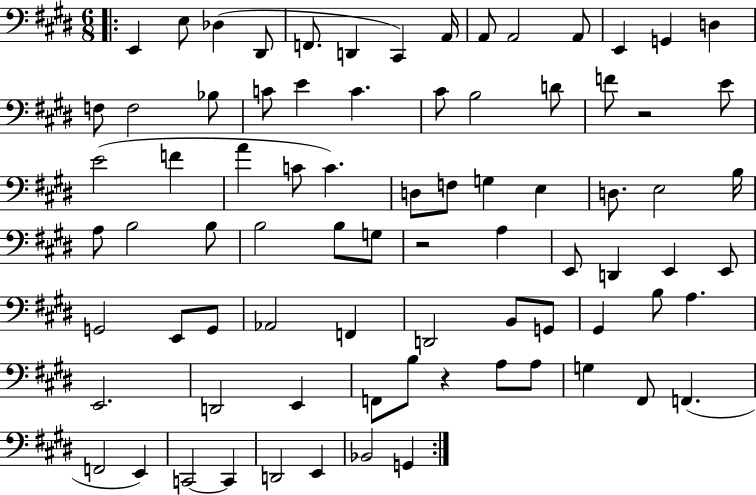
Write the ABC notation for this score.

X:1
T:
M:6/8
L:1/8
K:E clef=bass
|: E,,2 E, (_D,2 ^D,, | =F,,3/2 =D,,2 C,,2) A,,/2 | A,, A,,4 A,, | E,,2 =G,,2 =D,2 |
=F, =F,4 _B, | =C E2 =C3 | C B,4 =D | =F z4 E |
(E4 =F2 | A2 =C =C3) | =D, =F, =G,2 E,2 | =D,3/2 E,4 B,/2 |
A, B,4 B, | B,4 B, =G, | z4 A,2 | E,, =D,,2 E,,2 E,, |
=G,,4 E,, =G,, | _A,,4 =F,,2 | =D,,4 B,, =G,, | G,,2 B, A,3 |
E,,6 | =D,,4 E,,2 | =F,, B, z2 A, A, | =G,2 F,, (=F,,3 |
=F,,4 E,,2) | =C,,4- =C,,2 | =D,,4 E,,2 | _B,,4 =G,,2 :|